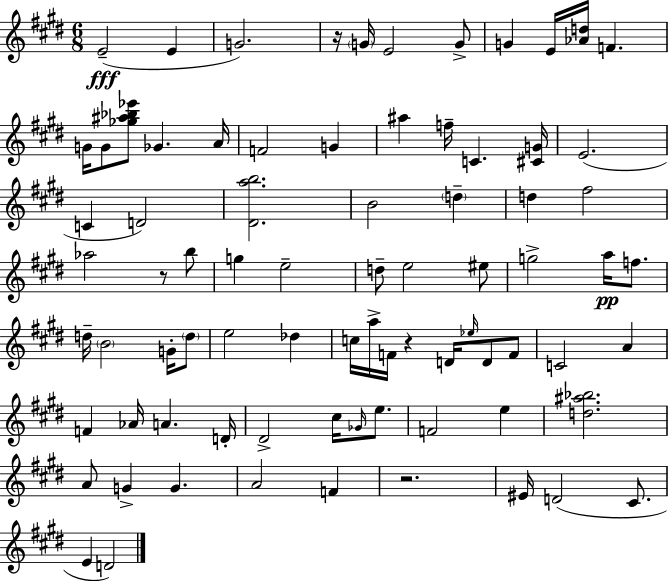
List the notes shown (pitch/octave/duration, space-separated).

E4/h E4/q G4/h. R/s G4/s E4/h G4/e G4/q E4/s [Ab4,D5]/s F4/q. G4/s G4/e [Gb5,A#5,Bb5,Eb6]/e Gb4/q. A4/s F4/h G4/q A#5/q F5/s C4/q. [C#4,G4]/s E4/h. C4/q D4/h [D#4,A5,B5]/h. B4/h D5/q D5/q F#5/h Ab5/h R/e B5/e G5/q E5/h D5/e E5/h E#5/e G5/h A5/s F5/e. D5/s B4/h G4/s D5/e E5/h Db5/q C5/s A5/s F4/s R/q D4/s {Eb5/s} D4/e F4/e C4/h A4/q F4/q Ab4/s A4/q. D4/s D#4/h C#5/s {Gb4/s} E5/e. F4/h E5/q [D5,A#5,Bb5]/h. A4/e G4/q G4/q. A4/h F4/q R/h. E#4/s D4/h C#4/e. E4/q D4/h